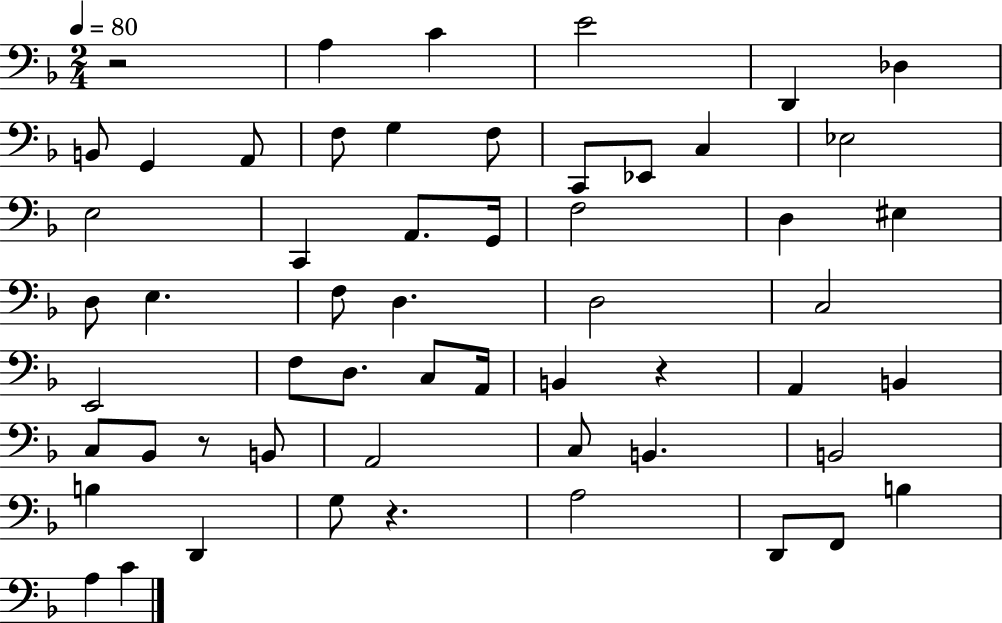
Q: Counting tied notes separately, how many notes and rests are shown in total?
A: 56